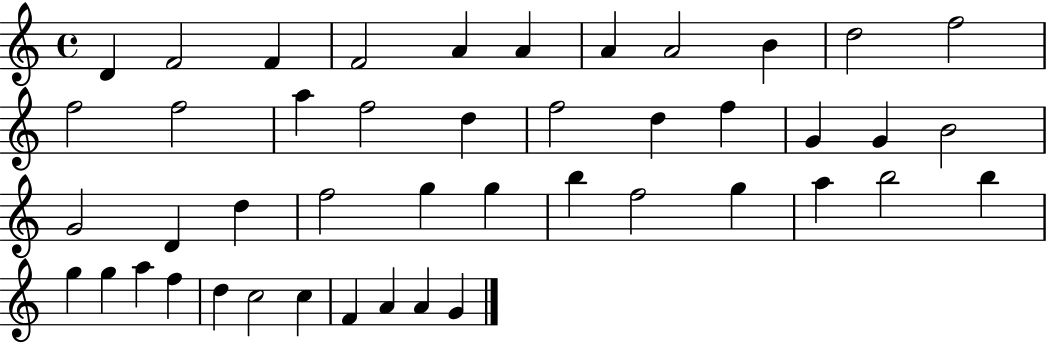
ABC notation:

X:1
T:
M:C
L:1/8
K:C
D2 F4 F2 | F4 A2 A2 | A2 A4 B2 | d4 f4 |
f4 f4 | a2 f4 d2 | f4 d2 f2 | G2 G2 B4 |
G4 D2 d2 | f4 g2 g2 | b2 f4 g2 | a2 b4 b2 |
g2 g2 a2 f2 | d2 c4 c2 | F2 A2 A2 G2 |]